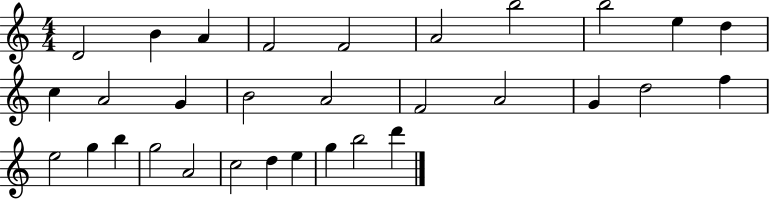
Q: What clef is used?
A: treble